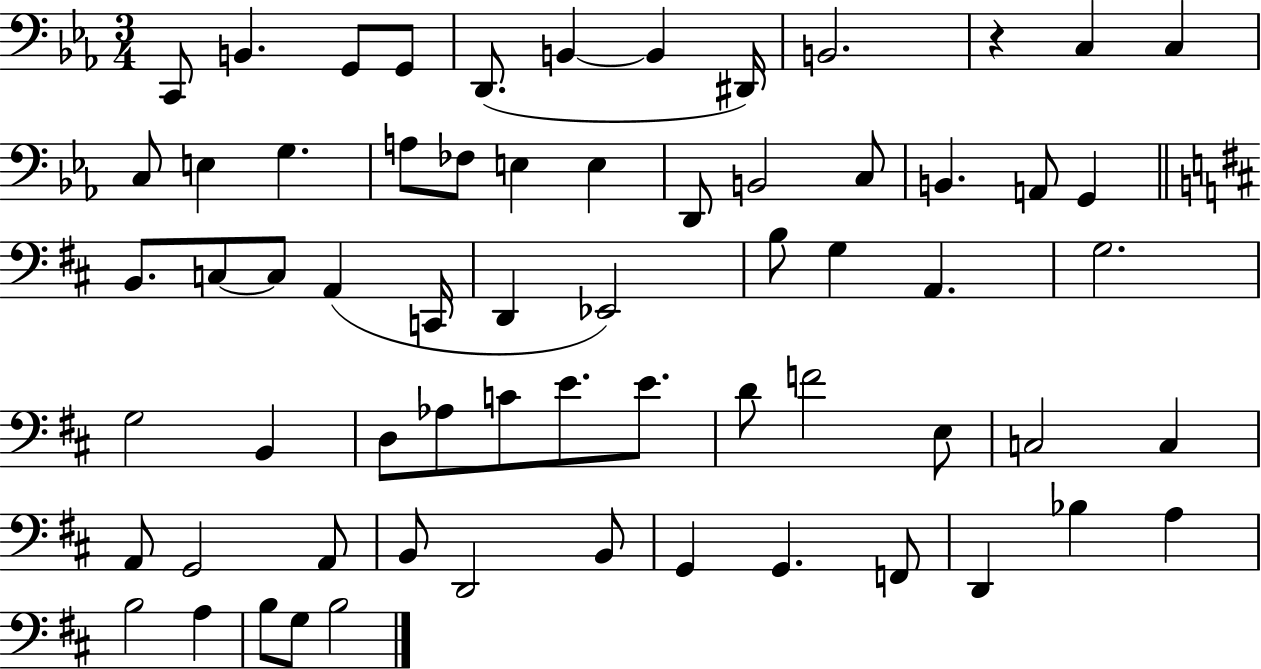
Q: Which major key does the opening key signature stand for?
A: Eb major